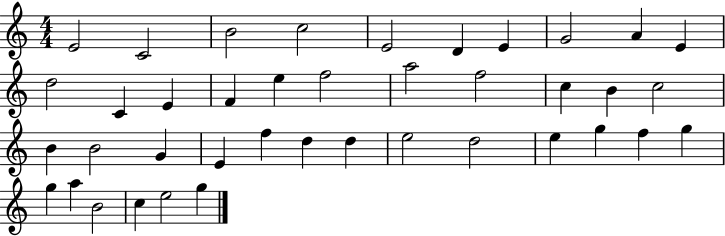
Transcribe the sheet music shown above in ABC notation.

X:1
T:
M:4/4
L:1/8
K:C
E4 C4 | B4 c4 | E4 D2 E2 | G4 A2 E2 |
d4 C2 E2 | F2 e2 f4 | a4 f4 | c2 B2 c4 |
B2 B4 G2 | E2 f2 d2 d2 | e4 d4 | e2 g2 f2 g2 |
g2 a2 B4 | c2 e4 g2 |]